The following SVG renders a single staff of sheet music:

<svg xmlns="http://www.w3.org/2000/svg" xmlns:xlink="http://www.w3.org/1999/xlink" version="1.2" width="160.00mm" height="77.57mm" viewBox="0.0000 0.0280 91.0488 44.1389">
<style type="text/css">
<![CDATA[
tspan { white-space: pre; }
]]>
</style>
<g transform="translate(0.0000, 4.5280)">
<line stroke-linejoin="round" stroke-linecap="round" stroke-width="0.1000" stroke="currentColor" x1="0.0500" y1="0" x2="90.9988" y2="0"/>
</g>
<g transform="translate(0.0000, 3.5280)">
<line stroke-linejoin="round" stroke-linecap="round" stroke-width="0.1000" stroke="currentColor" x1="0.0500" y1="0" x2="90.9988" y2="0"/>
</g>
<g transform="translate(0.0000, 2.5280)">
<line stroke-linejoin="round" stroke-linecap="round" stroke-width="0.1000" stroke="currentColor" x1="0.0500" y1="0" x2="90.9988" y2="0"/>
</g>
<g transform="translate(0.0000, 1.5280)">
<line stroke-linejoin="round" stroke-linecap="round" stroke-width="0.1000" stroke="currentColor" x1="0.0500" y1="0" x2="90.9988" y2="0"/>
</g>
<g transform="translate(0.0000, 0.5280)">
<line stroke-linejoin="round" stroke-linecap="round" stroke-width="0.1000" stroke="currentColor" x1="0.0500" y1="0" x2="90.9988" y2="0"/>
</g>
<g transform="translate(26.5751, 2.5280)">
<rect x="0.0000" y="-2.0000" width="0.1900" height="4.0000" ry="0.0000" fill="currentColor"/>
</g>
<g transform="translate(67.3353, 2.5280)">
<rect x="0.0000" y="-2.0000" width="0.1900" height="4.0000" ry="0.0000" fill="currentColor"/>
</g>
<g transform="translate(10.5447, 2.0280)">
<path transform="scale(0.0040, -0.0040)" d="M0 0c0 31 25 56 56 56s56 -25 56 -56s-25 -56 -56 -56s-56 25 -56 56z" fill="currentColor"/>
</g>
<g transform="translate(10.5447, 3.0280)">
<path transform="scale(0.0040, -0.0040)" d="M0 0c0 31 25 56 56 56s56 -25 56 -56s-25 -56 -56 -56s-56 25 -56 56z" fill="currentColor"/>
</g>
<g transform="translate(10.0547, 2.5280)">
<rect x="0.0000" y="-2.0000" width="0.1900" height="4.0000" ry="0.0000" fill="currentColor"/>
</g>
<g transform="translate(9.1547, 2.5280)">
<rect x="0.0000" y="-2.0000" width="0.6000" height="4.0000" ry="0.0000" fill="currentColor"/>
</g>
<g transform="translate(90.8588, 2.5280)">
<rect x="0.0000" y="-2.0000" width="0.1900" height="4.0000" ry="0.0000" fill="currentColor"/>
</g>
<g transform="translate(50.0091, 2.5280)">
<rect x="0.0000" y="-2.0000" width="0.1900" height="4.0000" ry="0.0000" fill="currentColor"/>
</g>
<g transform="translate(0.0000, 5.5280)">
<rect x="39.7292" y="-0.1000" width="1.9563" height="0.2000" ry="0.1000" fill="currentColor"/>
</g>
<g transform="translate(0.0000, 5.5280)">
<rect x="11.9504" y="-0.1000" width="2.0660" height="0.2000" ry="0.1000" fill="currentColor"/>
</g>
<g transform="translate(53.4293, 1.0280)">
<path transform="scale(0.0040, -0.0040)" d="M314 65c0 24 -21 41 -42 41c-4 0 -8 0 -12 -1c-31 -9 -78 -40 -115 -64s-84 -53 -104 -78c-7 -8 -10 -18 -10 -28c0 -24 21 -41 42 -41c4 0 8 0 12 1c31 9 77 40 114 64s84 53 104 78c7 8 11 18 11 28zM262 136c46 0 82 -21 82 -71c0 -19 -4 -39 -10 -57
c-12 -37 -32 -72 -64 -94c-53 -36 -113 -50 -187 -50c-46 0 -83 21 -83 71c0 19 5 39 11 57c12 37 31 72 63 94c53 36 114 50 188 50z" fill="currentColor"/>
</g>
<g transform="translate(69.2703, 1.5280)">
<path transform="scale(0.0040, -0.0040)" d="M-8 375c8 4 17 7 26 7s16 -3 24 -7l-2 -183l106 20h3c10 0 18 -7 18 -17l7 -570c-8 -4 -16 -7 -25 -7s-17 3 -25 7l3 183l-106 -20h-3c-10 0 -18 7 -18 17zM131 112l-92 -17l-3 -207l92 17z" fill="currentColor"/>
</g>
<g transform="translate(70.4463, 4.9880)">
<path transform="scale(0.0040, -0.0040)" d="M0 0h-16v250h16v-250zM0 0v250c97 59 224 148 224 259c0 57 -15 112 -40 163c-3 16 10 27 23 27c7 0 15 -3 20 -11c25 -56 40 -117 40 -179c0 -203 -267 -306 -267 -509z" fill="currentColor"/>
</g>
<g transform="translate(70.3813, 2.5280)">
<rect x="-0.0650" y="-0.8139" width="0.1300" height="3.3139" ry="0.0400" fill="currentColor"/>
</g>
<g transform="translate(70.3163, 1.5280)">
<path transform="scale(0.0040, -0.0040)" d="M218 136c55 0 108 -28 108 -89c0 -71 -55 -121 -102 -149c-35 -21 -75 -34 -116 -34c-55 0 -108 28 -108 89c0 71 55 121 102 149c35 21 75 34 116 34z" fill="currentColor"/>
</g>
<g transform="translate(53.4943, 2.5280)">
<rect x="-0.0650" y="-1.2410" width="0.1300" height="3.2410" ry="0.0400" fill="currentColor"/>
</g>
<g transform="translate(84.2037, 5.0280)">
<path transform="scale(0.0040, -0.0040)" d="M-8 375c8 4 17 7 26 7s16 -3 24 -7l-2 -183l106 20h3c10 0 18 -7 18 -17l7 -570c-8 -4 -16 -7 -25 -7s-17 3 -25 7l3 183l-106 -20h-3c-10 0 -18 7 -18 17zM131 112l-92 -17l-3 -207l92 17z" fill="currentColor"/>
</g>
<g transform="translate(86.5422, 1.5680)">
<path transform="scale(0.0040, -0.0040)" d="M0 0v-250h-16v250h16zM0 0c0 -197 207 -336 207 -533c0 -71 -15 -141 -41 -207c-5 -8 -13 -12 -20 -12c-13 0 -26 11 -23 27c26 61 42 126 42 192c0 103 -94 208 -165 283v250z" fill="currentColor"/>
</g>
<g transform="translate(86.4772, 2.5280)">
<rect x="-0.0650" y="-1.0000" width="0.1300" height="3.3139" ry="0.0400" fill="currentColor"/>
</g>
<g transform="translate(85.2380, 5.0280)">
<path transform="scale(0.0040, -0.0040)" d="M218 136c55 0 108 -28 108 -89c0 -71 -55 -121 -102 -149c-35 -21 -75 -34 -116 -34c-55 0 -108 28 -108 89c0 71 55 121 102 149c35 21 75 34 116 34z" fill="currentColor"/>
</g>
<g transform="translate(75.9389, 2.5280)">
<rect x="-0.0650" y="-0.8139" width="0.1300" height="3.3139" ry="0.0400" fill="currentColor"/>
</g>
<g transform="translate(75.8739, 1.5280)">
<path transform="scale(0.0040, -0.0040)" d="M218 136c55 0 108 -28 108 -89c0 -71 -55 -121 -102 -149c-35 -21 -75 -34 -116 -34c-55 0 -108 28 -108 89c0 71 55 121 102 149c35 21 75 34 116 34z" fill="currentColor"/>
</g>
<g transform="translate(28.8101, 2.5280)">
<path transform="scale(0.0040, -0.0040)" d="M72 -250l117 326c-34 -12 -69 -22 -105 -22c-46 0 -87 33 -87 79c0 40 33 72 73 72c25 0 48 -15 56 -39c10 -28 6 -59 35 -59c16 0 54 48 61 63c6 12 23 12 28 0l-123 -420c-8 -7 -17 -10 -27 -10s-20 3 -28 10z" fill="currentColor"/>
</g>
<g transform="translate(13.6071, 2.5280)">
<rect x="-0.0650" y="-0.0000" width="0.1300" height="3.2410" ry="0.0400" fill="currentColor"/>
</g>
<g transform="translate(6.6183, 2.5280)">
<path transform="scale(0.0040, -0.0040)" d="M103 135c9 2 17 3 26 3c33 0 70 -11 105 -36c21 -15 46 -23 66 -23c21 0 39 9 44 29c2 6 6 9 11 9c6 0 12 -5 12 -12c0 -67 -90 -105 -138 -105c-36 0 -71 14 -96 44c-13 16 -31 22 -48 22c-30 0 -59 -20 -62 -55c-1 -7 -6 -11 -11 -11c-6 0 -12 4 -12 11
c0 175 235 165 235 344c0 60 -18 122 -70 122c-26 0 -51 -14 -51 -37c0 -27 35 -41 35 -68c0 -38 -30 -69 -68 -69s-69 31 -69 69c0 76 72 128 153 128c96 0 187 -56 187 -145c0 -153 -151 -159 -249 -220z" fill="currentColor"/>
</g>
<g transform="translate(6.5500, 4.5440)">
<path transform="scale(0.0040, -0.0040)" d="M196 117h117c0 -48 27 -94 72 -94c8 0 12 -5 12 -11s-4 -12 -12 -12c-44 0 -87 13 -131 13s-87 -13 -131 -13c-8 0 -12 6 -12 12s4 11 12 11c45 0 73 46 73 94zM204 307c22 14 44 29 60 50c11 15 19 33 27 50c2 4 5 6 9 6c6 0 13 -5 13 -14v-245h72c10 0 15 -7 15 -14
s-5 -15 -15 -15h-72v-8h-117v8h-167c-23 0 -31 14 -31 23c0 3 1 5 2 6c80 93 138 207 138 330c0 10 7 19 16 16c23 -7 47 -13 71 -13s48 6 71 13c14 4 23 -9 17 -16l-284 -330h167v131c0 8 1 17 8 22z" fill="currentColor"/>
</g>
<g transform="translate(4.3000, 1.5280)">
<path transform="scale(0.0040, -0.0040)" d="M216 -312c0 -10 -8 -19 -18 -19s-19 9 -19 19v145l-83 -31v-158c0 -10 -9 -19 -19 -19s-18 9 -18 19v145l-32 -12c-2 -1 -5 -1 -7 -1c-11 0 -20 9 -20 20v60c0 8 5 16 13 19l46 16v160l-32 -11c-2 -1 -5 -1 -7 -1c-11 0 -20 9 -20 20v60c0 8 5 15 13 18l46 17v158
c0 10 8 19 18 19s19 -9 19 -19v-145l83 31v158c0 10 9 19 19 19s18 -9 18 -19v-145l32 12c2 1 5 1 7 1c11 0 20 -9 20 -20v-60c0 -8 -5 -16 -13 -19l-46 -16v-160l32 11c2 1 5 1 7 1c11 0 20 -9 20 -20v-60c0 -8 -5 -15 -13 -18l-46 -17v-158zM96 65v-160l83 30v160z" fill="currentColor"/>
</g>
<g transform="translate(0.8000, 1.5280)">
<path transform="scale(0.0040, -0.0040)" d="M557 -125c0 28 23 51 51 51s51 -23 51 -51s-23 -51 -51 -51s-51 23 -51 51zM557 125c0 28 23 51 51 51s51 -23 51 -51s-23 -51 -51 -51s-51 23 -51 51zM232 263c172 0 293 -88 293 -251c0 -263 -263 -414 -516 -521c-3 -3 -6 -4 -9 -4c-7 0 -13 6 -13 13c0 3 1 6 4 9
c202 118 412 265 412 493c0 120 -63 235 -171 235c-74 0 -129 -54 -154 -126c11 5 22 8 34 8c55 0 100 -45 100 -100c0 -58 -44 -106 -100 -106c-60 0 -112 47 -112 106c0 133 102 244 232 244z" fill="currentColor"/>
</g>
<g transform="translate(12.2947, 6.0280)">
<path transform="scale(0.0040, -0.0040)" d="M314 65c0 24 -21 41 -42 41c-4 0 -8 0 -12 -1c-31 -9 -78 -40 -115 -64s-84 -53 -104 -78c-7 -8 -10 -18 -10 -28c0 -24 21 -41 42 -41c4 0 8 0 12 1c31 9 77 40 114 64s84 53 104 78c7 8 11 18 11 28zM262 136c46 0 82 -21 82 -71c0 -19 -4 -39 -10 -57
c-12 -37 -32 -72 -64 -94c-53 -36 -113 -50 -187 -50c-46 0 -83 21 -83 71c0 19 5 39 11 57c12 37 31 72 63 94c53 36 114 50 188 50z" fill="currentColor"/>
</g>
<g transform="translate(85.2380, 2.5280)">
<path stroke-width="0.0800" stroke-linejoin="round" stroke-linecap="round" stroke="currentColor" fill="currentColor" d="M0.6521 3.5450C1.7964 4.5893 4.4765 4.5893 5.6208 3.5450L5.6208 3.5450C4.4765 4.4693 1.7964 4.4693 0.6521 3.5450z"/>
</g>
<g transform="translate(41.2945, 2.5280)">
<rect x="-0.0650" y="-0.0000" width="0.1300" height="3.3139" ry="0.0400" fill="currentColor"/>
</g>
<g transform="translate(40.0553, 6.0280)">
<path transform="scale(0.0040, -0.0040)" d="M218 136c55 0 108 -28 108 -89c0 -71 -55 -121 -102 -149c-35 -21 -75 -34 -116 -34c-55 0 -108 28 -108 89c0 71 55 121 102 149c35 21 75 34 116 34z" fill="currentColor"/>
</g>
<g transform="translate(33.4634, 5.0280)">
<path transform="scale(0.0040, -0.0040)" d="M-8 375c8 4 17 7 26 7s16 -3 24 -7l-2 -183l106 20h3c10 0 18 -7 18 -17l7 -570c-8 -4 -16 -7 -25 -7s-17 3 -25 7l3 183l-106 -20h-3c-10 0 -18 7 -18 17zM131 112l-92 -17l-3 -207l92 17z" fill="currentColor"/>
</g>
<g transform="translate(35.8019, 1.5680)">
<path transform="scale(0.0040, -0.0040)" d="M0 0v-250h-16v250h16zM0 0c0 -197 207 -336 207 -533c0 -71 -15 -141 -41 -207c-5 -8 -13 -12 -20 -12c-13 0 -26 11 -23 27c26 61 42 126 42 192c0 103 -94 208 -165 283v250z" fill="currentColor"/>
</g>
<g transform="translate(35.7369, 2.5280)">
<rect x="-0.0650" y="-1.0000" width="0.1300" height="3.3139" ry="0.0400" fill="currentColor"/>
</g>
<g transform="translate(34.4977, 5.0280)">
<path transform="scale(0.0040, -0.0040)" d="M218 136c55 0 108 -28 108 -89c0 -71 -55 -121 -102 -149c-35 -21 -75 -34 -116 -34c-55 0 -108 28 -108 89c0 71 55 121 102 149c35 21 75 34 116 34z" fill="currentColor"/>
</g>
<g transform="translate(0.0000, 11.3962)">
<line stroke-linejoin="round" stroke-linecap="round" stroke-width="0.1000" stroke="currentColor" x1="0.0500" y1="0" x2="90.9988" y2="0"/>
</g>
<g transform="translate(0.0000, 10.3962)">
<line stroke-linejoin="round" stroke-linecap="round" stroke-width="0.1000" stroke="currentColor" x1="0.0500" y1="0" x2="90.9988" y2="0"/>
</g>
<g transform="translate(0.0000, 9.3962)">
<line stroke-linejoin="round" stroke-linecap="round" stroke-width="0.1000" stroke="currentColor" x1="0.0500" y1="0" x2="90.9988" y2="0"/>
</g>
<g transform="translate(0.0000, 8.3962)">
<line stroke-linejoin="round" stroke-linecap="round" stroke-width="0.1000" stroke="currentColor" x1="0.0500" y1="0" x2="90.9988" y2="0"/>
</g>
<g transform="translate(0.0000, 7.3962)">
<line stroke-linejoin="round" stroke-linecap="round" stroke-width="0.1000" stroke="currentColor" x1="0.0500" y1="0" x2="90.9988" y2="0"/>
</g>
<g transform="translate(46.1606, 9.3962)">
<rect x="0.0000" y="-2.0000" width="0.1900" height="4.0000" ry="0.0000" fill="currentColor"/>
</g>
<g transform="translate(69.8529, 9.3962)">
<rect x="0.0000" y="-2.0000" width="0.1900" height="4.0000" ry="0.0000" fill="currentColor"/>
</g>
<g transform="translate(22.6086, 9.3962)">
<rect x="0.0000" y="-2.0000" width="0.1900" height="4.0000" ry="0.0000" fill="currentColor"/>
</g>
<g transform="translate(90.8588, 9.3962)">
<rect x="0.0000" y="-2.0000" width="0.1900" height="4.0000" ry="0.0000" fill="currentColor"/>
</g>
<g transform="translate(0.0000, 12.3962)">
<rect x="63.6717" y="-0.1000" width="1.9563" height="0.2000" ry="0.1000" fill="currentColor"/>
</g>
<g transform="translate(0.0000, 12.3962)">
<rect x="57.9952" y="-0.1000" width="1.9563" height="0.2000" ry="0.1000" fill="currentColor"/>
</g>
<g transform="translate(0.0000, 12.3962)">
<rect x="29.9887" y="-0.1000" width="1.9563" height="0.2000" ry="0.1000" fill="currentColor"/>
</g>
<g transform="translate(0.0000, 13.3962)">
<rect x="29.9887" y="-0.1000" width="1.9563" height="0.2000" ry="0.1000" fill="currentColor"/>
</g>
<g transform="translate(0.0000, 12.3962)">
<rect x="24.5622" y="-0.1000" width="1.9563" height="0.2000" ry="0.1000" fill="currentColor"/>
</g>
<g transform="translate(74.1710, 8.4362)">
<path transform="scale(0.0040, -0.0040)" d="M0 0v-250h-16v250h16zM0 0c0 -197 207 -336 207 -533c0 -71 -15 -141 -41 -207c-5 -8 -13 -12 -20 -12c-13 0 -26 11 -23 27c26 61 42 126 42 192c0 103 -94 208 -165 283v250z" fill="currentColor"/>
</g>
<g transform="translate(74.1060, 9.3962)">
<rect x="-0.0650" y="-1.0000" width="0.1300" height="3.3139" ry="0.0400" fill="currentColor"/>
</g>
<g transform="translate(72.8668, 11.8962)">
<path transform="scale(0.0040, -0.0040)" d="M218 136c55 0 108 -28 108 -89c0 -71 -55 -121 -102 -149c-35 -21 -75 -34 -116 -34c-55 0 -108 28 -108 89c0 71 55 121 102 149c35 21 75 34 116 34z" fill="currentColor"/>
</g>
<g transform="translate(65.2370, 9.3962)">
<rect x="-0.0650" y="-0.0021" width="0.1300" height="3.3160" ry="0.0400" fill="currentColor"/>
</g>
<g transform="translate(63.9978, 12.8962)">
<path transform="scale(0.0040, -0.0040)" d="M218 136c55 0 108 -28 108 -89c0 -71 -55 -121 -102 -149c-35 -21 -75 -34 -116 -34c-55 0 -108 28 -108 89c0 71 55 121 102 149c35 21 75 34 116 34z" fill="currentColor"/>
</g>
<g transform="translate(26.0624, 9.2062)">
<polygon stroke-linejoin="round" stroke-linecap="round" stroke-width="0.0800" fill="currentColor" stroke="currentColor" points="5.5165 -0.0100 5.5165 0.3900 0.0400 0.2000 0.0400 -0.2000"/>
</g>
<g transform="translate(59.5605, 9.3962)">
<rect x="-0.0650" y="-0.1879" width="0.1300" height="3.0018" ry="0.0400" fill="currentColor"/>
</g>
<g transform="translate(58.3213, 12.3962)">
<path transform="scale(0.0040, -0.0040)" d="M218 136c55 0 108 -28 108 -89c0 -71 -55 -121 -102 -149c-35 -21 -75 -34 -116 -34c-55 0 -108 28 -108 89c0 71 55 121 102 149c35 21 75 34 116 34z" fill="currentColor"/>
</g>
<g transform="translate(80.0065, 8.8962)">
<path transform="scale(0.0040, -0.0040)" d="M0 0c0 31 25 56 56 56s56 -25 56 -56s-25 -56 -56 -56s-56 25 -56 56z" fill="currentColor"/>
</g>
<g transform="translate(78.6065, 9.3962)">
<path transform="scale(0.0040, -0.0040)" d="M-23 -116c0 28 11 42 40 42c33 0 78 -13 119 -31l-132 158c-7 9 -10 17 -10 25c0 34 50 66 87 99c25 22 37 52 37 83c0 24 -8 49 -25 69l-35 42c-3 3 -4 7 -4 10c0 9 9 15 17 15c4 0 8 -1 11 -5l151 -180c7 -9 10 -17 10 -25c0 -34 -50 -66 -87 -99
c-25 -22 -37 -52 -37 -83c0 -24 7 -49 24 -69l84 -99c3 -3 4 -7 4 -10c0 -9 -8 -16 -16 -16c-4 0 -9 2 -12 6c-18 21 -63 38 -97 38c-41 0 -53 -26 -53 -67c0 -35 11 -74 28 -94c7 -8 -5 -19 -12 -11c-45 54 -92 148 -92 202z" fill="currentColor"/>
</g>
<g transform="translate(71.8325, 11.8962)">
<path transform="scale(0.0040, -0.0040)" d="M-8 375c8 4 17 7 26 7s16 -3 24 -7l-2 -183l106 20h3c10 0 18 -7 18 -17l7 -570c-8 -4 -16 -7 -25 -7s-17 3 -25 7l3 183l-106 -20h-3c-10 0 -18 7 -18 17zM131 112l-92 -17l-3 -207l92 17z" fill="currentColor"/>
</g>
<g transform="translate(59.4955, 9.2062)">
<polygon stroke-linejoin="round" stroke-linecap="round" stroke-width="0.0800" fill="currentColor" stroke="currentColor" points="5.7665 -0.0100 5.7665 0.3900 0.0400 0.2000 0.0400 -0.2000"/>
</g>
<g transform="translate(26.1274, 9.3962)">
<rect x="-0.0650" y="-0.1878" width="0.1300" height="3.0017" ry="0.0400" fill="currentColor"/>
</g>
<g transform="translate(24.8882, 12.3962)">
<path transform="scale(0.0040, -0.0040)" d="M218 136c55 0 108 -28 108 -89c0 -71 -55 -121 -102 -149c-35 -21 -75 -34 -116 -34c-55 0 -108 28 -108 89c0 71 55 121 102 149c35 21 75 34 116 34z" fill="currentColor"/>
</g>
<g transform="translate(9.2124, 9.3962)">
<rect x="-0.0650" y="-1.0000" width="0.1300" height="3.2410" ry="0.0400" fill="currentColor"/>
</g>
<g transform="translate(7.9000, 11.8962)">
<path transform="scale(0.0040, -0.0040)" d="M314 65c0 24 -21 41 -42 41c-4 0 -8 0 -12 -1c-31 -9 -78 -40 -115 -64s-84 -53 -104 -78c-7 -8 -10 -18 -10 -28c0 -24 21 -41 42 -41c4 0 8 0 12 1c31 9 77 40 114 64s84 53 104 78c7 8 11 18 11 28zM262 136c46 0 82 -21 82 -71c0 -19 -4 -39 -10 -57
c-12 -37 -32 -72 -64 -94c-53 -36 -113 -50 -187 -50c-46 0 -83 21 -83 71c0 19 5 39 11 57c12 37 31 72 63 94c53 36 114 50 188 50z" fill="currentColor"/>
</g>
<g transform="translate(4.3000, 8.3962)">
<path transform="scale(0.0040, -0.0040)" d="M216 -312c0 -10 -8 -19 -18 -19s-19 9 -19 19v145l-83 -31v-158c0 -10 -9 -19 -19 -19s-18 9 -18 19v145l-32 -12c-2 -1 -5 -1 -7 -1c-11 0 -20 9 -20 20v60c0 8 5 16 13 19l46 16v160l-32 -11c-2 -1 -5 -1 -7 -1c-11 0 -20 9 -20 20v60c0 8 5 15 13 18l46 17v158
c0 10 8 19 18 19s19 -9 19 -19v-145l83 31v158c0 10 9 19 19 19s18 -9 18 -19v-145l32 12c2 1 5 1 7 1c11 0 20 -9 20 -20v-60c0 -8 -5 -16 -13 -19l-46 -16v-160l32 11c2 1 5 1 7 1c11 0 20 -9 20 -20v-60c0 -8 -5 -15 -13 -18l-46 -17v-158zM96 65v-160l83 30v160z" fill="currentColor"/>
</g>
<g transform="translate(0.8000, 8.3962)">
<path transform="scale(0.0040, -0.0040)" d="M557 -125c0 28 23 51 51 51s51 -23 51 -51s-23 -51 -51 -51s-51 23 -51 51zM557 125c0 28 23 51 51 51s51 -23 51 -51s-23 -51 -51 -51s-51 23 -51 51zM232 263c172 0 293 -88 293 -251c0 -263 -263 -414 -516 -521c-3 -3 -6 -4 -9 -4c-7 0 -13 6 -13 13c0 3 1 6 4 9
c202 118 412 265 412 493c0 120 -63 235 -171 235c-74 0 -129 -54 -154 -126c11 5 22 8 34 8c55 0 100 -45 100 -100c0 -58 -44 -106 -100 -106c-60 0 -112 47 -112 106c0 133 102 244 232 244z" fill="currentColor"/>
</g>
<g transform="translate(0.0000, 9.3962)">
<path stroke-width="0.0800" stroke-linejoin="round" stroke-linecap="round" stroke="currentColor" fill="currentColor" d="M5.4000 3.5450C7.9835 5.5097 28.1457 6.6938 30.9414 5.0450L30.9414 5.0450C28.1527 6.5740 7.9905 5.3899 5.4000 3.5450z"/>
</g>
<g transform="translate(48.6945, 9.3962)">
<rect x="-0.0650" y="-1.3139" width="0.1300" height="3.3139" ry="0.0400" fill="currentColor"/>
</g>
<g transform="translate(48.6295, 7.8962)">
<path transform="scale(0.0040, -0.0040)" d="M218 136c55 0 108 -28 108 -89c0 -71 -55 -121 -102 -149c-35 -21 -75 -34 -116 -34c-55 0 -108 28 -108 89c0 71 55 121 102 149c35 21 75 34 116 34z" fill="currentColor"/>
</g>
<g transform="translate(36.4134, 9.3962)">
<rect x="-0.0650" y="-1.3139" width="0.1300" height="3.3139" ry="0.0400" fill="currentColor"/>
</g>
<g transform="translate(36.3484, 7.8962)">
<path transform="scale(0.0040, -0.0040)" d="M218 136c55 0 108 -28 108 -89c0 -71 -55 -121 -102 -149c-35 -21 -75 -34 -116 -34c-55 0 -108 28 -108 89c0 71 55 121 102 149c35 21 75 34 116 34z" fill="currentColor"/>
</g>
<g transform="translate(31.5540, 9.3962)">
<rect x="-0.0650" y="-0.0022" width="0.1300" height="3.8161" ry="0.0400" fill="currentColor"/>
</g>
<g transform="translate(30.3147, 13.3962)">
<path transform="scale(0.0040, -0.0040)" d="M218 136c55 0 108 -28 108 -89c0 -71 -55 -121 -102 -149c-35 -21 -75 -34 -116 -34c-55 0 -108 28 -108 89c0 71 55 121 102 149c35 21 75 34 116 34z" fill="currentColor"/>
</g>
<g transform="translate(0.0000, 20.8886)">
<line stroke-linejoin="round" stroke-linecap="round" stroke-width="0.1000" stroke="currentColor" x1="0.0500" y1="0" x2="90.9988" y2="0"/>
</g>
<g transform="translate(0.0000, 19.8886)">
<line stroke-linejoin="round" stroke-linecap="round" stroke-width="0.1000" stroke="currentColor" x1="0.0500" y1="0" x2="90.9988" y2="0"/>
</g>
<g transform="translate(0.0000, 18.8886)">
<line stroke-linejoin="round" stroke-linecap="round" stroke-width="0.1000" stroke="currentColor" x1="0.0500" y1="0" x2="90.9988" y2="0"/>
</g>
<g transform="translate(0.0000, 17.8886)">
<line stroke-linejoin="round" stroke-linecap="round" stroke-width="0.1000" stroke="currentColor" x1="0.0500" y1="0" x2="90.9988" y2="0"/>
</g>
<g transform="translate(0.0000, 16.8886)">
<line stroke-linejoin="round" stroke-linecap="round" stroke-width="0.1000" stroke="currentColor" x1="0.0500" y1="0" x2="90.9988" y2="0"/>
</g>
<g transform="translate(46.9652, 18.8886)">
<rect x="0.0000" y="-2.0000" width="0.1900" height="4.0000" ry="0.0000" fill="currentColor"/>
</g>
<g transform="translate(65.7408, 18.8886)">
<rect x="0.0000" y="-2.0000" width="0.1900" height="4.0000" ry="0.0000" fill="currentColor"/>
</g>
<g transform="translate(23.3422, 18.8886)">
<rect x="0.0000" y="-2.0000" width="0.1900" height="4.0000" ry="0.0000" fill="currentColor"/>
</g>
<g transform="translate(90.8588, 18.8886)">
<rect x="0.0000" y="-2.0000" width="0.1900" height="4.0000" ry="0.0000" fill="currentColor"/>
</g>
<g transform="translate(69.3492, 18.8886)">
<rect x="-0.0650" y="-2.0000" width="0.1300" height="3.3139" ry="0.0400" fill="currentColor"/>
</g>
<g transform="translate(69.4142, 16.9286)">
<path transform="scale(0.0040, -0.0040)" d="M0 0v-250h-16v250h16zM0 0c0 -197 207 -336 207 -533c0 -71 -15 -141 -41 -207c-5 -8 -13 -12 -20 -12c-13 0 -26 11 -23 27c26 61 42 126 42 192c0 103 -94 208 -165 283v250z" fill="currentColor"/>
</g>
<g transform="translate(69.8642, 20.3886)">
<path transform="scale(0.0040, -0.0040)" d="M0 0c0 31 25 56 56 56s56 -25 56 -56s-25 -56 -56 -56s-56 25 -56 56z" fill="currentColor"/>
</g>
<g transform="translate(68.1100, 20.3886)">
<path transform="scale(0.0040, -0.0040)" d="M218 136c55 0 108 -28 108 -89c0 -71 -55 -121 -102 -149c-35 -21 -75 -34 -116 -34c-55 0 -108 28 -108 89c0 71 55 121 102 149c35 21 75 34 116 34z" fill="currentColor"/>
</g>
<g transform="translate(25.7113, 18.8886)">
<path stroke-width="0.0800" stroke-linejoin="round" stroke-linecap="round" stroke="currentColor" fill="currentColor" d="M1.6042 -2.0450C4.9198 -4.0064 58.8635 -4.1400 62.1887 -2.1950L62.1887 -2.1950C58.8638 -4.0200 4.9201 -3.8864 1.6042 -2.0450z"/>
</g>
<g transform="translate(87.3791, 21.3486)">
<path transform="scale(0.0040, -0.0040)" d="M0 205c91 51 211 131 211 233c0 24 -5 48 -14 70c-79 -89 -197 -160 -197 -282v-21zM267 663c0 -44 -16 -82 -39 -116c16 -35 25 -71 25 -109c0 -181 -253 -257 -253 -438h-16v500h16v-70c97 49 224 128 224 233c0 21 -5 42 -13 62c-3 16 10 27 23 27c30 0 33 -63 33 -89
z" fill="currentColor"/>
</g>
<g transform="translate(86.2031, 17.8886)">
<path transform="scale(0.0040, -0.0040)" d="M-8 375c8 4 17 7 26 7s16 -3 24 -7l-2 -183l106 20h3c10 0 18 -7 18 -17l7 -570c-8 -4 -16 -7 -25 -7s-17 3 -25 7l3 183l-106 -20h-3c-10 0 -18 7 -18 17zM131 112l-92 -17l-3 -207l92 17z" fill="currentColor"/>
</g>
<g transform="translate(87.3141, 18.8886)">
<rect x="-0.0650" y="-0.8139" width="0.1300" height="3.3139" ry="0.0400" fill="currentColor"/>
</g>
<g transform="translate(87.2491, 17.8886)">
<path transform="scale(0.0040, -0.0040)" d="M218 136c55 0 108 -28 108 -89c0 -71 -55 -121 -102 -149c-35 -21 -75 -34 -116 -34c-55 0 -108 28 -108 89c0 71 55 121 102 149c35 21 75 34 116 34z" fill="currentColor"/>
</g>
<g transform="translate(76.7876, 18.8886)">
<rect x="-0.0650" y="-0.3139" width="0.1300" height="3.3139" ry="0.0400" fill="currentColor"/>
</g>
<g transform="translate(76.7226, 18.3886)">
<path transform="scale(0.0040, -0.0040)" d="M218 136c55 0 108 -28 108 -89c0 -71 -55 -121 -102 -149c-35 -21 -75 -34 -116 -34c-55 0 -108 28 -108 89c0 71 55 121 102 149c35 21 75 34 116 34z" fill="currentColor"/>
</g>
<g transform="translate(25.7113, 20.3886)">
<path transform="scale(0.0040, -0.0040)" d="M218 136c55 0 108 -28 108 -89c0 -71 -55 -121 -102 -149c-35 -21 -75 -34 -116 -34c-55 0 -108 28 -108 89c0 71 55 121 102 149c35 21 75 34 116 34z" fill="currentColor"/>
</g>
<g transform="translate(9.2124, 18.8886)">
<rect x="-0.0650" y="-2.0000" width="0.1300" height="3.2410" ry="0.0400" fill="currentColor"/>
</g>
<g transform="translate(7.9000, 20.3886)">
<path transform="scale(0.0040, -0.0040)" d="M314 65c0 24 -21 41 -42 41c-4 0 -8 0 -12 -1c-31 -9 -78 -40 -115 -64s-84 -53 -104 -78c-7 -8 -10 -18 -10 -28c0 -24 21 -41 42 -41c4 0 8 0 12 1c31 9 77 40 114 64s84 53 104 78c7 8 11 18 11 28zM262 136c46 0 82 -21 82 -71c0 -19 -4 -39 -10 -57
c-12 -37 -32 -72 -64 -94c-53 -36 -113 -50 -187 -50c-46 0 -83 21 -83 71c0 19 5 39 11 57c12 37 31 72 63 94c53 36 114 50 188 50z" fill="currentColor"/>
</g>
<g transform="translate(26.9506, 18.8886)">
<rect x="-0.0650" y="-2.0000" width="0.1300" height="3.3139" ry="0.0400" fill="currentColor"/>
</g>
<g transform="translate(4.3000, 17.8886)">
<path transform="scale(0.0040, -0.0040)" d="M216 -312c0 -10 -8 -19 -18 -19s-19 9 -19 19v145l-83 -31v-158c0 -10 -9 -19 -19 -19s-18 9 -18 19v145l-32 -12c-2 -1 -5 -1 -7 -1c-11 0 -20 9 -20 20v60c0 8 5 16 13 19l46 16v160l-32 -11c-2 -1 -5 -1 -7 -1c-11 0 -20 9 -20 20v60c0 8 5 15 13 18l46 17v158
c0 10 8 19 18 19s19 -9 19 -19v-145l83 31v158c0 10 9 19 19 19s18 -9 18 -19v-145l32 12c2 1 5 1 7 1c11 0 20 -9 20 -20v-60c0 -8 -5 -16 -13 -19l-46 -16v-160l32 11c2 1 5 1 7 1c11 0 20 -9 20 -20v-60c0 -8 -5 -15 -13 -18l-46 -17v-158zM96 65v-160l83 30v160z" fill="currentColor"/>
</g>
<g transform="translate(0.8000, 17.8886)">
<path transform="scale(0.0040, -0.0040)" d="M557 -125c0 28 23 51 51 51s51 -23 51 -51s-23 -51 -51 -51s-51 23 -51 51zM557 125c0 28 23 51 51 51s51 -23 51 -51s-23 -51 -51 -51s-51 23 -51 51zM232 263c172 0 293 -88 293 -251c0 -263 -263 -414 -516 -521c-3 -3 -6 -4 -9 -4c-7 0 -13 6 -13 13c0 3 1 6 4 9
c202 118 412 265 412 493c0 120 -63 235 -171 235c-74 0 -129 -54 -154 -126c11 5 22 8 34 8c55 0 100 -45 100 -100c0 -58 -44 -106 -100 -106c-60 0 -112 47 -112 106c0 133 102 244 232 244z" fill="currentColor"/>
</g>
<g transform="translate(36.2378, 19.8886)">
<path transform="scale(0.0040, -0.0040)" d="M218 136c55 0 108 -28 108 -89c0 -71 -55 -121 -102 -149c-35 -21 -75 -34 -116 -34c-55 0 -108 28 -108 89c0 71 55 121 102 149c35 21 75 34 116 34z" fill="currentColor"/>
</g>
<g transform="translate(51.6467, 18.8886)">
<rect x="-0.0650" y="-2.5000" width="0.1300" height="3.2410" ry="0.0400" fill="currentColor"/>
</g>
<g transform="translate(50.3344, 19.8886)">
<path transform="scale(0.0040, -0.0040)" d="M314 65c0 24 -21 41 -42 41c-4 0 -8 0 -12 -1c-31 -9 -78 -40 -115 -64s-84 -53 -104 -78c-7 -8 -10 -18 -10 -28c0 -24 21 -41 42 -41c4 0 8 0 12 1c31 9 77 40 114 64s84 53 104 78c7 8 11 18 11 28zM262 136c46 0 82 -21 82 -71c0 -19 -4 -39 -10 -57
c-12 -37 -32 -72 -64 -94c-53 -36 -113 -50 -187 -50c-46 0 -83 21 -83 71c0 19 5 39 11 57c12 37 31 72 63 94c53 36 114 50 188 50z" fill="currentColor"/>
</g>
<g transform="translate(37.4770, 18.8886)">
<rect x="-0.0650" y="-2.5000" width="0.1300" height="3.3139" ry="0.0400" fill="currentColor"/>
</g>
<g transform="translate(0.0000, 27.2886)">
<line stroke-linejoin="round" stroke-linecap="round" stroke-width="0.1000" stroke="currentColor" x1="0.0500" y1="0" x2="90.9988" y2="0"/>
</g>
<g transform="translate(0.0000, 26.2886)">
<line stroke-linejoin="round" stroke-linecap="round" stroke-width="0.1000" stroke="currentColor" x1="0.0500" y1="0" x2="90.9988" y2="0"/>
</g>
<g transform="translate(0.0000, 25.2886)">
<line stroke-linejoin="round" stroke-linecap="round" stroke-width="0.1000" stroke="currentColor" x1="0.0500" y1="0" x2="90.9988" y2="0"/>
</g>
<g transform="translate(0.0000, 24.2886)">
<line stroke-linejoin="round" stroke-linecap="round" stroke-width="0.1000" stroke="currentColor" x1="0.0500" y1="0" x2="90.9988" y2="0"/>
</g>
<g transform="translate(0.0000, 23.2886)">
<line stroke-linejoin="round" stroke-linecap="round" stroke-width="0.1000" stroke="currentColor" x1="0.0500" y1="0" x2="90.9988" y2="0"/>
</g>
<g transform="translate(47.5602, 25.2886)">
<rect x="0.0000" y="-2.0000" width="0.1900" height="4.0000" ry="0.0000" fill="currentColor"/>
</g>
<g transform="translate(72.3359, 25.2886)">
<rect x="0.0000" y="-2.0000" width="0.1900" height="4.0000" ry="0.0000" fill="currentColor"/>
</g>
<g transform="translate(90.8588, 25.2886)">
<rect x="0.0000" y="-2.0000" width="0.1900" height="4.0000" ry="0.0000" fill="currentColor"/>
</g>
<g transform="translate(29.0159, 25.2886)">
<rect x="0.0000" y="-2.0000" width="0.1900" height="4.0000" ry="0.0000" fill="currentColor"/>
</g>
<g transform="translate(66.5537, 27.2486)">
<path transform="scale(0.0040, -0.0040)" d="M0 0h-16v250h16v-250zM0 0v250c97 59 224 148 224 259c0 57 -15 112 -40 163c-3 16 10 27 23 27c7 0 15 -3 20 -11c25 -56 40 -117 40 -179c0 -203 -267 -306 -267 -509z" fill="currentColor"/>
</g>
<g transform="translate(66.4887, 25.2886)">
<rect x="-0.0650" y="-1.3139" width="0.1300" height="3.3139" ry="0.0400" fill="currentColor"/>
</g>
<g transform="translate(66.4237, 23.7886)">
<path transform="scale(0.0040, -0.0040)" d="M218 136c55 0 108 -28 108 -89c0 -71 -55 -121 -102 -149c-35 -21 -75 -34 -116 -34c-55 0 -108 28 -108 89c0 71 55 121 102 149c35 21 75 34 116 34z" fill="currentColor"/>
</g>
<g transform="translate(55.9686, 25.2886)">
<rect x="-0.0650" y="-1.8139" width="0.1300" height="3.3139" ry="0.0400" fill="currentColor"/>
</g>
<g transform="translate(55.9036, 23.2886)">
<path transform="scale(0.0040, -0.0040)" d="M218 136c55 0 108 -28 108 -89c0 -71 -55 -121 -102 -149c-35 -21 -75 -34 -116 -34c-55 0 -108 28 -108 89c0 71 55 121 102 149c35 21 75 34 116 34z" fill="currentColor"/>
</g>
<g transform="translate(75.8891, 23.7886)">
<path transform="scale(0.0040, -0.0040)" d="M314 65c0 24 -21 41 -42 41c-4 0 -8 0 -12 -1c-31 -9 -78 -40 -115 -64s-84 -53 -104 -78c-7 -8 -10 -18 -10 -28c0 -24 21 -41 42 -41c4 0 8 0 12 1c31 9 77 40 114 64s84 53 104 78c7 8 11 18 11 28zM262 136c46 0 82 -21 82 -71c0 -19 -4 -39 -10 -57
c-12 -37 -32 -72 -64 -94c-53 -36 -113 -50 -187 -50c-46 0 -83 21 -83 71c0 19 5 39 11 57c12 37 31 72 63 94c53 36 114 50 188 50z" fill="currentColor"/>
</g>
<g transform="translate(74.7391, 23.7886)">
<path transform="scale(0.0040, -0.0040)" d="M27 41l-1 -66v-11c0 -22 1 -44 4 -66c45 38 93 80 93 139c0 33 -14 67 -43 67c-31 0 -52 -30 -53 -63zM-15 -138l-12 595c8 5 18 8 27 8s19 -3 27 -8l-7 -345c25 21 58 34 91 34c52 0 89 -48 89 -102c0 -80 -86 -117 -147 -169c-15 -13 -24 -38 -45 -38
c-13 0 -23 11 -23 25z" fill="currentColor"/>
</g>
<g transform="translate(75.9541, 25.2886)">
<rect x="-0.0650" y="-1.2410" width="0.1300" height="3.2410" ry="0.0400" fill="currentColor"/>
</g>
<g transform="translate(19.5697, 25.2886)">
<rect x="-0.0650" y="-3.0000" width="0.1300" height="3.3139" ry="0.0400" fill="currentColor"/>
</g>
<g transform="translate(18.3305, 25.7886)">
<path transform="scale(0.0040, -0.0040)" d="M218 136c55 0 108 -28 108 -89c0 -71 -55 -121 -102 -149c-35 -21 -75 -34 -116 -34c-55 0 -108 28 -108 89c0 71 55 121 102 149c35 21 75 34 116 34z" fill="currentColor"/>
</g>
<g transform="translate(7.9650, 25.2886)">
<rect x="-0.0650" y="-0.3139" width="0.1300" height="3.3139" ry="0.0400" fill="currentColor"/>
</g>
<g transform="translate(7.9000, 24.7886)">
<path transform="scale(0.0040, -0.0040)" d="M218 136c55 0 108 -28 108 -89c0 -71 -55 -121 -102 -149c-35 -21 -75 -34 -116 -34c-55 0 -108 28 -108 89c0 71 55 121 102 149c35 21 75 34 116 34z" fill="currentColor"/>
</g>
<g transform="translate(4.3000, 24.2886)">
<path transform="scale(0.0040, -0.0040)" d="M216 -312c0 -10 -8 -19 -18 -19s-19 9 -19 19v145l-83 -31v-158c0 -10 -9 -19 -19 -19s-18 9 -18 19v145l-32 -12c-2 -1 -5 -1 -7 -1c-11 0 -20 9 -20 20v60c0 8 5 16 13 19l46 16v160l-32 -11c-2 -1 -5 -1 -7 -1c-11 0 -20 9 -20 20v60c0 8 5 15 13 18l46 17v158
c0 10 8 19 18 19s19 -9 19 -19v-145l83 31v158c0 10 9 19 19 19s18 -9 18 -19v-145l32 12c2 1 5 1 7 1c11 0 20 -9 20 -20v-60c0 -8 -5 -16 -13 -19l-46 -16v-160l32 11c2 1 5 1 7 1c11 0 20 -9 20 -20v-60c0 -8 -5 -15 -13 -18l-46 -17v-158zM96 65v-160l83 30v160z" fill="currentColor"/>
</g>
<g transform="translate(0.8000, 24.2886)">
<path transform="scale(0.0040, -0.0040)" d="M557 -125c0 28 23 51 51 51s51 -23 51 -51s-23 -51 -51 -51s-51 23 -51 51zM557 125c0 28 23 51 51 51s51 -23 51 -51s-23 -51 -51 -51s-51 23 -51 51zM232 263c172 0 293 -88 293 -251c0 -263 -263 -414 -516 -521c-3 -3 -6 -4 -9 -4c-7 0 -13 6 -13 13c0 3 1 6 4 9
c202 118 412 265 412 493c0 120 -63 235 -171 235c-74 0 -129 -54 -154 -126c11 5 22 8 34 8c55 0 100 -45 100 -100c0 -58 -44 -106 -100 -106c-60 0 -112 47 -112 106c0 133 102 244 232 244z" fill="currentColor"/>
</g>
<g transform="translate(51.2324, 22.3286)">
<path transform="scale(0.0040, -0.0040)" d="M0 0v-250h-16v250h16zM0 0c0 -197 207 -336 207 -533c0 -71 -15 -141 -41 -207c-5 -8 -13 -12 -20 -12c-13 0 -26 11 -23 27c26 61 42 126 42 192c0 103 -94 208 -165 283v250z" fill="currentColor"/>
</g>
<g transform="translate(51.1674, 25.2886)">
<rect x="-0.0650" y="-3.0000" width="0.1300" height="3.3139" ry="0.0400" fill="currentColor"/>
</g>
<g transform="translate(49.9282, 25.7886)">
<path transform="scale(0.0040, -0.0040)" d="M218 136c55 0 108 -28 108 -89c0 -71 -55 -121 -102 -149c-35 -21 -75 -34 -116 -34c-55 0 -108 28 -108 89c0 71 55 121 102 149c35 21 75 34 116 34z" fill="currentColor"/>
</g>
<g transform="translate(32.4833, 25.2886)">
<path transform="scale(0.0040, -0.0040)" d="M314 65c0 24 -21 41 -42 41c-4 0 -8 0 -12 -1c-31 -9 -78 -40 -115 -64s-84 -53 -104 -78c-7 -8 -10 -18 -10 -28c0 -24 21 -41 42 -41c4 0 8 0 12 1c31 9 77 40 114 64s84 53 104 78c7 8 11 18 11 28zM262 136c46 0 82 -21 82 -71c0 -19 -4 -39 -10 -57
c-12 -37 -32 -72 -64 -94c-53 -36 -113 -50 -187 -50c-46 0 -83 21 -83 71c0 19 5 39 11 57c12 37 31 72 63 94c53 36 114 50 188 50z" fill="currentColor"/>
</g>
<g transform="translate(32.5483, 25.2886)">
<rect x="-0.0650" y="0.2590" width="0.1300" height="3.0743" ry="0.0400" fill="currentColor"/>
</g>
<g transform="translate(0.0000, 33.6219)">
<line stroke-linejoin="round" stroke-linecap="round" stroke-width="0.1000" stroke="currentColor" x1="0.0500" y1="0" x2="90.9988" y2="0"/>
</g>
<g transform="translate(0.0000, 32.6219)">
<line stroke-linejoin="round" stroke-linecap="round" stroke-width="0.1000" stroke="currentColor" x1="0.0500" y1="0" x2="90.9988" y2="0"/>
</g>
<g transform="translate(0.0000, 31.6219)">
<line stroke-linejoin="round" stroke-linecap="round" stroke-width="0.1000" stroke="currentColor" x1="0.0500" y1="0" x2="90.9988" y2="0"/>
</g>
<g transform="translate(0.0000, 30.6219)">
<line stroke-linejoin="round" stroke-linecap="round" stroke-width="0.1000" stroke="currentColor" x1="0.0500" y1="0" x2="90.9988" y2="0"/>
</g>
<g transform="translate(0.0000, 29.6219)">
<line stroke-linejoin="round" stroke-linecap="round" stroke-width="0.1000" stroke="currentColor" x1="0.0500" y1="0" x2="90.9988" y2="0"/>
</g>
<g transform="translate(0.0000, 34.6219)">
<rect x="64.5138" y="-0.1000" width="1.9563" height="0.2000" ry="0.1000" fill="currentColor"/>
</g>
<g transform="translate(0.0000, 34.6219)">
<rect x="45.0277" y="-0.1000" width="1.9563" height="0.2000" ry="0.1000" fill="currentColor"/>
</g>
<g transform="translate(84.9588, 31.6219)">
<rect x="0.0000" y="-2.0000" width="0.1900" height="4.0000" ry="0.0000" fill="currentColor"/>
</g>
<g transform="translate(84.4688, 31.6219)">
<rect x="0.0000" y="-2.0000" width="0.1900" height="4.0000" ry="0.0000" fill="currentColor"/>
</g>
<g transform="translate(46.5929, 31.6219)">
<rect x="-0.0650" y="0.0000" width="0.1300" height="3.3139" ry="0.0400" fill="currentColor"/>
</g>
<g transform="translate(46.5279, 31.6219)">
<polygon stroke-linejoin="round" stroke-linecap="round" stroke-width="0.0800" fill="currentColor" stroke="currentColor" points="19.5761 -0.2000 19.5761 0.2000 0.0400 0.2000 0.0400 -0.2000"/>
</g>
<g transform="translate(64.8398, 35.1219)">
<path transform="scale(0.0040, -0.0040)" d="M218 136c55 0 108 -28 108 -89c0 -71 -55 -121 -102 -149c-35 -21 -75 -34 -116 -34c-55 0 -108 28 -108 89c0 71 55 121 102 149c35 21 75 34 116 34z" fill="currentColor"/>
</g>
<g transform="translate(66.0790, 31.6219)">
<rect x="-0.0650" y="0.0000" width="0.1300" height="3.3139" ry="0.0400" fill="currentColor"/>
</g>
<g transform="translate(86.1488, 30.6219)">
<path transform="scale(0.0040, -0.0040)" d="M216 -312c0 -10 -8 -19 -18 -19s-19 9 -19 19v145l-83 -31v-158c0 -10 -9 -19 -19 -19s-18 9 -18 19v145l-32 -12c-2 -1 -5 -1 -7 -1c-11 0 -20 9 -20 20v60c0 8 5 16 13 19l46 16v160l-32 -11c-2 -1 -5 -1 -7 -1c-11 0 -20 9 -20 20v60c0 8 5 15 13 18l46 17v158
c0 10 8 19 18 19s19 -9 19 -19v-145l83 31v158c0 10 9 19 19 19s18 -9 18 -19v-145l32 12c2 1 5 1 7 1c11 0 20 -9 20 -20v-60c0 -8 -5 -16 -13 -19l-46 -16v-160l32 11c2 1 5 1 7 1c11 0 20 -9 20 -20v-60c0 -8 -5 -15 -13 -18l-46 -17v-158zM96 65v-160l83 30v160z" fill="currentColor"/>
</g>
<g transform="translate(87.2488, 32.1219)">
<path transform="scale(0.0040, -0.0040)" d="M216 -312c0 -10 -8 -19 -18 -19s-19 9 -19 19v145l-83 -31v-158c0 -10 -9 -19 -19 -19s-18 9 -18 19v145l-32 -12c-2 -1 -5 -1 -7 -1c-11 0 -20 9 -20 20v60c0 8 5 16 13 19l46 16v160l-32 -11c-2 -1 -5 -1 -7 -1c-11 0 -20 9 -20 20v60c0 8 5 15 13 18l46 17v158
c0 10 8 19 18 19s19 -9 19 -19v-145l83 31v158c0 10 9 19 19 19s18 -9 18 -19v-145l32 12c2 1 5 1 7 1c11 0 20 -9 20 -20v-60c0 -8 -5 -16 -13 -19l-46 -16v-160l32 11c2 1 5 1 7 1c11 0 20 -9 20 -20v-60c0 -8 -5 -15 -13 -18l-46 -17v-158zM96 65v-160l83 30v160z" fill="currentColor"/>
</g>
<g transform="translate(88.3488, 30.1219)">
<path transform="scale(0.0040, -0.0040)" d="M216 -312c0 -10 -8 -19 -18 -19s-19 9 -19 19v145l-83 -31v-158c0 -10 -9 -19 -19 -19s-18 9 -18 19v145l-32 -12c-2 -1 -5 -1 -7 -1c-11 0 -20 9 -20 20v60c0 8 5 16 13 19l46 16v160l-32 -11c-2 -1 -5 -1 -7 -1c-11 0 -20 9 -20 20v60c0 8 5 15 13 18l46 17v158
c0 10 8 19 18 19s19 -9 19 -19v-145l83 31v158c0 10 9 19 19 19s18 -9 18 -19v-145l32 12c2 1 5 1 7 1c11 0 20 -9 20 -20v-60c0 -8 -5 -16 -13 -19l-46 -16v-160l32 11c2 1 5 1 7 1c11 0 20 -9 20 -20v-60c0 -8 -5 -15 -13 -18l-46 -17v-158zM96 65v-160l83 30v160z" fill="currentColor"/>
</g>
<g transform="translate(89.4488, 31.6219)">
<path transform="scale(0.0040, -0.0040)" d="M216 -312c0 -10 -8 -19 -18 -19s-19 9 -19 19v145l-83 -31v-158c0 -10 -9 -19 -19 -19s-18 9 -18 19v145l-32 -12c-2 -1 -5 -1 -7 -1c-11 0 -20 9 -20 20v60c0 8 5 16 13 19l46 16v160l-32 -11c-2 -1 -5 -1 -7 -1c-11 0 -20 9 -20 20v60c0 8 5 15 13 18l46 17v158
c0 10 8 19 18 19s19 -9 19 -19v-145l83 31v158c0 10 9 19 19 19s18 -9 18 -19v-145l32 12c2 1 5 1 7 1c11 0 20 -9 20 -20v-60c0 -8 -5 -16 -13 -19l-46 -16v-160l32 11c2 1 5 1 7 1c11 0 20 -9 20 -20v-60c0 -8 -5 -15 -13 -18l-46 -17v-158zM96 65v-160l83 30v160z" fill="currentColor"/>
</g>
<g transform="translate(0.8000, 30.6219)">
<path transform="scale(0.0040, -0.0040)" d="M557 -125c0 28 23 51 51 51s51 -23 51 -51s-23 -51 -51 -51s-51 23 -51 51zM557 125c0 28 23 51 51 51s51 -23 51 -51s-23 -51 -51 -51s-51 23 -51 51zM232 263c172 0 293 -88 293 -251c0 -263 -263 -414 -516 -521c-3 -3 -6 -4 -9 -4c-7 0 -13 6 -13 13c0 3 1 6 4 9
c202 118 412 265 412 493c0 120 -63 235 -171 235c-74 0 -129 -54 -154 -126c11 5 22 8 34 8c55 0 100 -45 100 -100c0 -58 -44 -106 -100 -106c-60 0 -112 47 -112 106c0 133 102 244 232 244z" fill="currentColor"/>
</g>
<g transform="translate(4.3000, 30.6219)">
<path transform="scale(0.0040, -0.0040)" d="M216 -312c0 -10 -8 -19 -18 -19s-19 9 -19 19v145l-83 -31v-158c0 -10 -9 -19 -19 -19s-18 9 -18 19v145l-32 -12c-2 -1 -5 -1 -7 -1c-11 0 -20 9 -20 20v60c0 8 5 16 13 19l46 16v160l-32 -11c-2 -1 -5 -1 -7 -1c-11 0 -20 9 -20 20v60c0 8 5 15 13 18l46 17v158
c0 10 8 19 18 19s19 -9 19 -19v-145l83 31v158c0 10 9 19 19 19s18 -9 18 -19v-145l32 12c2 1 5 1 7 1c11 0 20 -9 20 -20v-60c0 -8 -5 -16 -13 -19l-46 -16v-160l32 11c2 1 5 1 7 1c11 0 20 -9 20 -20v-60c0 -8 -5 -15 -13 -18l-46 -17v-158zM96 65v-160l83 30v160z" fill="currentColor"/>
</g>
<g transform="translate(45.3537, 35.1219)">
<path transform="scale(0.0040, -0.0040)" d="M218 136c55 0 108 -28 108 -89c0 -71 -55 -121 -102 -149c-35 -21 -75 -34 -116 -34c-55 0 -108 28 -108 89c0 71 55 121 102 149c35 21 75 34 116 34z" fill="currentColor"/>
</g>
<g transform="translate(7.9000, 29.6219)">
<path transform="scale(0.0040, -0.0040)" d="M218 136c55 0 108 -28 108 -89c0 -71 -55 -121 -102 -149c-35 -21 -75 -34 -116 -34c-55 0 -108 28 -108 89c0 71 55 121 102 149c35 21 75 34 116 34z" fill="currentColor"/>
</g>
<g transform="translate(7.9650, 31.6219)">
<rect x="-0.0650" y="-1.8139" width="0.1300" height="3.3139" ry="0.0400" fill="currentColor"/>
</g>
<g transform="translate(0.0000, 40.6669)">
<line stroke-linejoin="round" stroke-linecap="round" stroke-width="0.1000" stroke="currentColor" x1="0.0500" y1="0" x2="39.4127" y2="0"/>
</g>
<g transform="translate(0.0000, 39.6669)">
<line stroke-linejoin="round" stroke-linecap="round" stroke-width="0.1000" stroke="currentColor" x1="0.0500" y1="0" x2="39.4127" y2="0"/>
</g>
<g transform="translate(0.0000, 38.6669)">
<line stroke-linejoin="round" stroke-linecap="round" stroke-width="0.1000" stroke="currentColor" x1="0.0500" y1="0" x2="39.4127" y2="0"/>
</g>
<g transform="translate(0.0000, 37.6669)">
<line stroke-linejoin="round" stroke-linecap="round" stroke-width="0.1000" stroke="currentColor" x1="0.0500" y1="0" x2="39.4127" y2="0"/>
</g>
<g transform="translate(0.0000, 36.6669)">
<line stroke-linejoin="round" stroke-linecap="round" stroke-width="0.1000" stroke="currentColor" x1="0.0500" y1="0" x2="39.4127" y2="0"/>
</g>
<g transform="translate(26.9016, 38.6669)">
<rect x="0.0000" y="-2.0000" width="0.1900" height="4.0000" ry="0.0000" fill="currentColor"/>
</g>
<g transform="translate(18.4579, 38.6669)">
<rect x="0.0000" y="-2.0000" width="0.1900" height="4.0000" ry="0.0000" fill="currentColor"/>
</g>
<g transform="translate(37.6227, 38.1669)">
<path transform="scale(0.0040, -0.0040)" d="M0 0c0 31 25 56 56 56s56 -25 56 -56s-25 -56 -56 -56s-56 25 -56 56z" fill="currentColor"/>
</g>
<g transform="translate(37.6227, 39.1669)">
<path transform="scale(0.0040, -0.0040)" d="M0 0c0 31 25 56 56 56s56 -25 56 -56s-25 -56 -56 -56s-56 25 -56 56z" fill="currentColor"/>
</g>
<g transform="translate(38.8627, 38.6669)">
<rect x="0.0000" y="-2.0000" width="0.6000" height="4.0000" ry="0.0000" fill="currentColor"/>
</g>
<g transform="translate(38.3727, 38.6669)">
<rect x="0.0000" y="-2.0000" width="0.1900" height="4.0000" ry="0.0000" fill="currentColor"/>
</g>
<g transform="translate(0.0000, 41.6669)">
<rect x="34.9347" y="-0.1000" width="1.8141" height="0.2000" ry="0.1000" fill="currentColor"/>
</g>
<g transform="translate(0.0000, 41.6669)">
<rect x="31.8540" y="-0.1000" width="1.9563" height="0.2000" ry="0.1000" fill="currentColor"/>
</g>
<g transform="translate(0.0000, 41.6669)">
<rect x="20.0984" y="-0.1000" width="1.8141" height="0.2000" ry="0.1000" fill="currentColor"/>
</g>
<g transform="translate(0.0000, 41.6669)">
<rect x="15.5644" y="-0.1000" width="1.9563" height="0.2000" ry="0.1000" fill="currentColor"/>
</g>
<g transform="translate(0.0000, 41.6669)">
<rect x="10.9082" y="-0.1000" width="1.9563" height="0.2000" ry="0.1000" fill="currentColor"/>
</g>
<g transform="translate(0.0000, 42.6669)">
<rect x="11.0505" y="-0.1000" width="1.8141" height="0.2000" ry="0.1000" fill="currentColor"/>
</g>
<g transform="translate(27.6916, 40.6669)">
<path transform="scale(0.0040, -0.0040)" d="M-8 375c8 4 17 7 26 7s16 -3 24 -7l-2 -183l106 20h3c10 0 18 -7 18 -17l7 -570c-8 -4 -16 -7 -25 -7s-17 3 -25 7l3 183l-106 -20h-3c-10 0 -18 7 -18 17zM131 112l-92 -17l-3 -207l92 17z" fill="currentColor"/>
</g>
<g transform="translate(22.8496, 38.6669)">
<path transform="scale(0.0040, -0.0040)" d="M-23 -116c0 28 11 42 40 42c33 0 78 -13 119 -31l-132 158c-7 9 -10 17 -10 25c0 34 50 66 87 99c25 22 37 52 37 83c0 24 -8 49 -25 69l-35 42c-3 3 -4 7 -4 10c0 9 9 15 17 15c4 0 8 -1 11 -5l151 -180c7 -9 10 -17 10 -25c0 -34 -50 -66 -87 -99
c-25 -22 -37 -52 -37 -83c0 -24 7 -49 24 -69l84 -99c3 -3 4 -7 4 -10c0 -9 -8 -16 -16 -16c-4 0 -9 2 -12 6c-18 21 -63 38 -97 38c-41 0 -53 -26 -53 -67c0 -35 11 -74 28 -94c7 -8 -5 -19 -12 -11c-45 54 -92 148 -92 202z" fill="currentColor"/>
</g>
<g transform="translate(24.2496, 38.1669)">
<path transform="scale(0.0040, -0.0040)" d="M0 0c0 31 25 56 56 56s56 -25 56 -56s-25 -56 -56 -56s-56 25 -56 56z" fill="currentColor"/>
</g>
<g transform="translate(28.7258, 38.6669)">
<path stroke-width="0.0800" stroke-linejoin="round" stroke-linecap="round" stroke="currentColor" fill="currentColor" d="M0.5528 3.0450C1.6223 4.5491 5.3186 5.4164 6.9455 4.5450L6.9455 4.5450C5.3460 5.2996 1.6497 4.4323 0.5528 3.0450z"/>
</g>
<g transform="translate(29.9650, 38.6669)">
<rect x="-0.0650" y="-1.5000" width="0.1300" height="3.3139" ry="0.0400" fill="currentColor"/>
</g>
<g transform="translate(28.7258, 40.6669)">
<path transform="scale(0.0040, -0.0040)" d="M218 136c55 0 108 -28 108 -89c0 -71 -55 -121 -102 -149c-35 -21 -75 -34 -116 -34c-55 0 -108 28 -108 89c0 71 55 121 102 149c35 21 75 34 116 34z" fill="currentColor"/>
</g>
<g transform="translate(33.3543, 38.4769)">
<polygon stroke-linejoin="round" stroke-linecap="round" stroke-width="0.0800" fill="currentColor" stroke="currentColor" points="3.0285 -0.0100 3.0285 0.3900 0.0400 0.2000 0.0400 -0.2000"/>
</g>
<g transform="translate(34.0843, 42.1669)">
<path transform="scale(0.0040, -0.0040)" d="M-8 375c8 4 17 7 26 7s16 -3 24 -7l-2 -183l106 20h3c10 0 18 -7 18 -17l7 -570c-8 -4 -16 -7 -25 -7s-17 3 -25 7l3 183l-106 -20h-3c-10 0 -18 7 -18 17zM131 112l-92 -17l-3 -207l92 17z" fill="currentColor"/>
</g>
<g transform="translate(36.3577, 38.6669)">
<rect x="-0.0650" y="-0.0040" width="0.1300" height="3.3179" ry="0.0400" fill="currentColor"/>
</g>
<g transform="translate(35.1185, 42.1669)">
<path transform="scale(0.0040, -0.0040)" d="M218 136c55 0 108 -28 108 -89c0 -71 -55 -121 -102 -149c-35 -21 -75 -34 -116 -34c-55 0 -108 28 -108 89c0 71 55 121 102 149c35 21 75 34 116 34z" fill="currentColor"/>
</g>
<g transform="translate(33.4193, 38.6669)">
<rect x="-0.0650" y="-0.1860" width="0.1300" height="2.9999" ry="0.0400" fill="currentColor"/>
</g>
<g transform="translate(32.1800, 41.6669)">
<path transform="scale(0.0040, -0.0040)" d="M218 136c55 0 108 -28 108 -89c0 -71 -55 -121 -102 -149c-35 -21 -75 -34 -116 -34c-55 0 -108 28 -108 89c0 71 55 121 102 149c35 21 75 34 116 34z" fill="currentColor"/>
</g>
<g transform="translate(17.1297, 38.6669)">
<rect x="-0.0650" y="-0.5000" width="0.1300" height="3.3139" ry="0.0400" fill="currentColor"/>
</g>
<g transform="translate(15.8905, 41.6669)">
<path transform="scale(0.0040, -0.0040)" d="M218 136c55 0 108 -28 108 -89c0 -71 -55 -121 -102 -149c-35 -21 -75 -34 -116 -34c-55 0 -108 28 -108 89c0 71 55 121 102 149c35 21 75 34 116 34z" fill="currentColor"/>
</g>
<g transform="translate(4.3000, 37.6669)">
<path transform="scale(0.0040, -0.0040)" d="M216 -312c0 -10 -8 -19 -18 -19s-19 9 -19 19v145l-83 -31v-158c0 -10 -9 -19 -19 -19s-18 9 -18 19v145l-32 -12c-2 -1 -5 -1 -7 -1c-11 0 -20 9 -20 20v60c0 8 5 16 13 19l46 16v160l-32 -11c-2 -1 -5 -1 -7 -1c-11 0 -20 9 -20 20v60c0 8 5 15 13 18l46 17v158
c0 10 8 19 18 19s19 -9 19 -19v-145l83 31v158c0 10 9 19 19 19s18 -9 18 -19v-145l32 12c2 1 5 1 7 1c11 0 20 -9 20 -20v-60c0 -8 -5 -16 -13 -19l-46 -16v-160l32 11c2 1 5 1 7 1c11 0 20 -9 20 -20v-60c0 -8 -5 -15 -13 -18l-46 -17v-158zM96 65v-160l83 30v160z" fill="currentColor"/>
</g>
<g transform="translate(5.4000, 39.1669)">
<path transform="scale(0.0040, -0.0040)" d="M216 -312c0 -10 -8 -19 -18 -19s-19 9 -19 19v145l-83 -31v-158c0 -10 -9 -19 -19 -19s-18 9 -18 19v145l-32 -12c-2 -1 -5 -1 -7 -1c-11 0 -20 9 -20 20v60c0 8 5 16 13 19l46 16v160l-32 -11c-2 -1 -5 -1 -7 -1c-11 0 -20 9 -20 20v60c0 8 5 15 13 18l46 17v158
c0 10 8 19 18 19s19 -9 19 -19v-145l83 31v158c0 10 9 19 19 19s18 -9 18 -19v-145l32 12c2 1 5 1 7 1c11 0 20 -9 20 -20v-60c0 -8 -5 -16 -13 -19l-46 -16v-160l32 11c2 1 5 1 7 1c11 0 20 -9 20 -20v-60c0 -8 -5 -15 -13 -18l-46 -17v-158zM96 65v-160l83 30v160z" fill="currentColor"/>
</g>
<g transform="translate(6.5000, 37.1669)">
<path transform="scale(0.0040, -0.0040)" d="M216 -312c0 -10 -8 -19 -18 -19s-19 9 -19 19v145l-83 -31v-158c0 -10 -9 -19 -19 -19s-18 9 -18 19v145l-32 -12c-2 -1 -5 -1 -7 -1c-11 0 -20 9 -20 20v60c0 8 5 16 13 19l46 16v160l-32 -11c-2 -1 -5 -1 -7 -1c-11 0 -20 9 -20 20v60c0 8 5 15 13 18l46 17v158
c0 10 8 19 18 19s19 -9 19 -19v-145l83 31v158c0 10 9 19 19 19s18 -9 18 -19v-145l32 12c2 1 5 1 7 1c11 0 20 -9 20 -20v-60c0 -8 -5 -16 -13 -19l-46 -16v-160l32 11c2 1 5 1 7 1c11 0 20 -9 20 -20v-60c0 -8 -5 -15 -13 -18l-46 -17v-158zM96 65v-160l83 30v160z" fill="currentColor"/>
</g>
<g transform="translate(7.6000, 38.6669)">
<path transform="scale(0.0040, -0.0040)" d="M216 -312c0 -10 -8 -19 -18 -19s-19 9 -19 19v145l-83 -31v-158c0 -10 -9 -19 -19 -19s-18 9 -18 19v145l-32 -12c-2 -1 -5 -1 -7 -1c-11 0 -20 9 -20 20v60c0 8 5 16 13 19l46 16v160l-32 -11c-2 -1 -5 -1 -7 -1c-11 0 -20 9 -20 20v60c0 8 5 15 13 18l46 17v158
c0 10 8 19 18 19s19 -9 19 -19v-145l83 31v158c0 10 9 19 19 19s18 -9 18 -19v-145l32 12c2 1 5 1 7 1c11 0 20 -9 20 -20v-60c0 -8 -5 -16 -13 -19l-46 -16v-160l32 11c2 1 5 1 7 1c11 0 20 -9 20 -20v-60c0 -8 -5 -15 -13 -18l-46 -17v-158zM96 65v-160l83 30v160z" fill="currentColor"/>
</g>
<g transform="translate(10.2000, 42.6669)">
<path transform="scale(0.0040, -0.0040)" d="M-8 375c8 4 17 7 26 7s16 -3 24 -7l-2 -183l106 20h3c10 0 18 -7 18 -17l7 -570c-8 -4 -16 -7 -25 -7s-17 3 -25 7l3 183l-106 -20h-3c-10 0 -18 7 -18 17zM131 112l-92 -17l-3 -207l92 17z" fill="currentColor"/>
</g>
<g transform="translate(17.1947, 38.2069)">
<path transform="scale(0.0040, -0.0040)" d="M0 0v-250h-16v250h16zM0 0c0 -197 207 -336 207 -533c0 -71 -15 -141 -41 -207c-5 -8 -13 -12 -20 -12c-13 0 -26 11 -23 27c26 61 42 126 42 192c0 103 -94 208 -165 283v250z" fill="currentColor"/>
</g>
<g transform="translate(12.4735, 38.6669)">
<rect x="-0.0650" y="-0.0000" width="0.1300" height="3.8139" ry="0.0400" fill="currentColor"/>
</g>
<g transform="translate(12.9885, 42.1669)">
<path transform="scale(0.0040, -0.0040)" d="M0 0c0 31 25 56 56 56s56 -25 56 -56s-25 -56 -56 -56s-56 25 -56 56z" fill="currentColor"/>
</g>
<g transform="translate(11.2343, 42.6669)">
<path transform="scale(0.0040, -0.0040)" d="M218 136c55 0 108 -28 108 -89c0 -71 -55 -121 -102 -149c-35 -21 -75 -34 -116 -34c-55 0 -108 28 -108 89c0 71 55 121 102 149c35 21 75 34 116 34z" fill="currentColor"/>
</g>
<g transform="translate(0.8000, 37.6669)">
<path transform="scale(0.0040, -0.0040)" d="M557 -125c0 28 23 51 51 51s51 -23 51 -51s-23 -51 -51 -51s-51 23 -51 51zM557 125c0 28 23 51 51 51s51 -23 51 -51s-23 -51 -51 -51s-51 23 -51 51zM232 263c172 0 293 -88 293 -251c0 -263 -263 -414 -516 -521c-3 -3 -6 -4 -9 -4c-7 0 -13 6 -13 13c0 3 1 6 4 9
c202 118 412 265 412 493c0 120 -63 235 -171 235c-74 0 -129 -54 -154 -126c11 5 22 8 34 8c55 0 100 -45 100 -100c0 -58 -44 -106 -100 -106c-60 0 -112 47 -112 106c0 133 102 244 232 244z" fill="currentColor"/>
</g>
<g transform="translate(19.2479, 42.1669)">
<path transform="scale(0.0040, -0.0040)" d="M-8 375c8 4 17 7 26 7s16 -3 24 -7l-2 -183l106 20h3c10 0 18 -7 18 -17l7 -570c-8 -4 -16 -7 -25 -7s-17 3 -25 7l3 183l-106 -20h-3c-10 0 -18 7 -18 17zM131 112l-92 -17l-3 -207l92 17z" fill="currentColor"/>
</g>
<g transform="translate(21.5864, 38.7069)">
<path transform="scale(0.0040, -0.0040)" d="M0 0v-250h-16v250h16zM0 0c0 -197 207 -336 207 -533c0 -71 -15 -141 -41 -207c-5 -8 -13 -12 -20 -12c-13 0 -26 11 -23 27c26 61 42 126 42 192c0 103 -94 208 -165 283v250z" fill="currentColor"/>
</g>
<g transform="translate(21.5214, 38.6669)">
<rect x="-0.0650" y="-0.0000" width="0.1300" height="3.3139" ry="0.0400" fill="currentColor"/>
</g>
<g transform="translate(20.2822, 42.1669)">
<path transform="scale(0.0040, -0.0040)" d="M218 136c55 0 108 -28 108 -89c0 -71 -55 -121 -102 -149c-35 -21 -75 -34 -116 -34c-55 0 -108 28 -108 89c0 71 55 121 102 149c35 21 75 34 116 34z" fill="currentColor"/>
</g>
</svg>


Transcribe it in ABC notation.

X:1
T:
M:2/4
L:1/8
K:G clef=bass
|: D,,4 | z =F,, D,,2 | G,4 | =F, =F,2 (=F,, |
F,,4 | E,, C,,) G,2 | G,2 E,, D,, | =F,, z3 |
A,,4 | (A,,2 B,,2 | B,,4 | A,,3/2 E,2 =F,/2) |
E,2 C,2 | D,4 | C, A,2 G, | _G,4 |
A,2 D,, D,, ||
K:E clef=bass
=C,,3 E,, | =D,, z3 | (=G,,2 E,, =D,,) :|